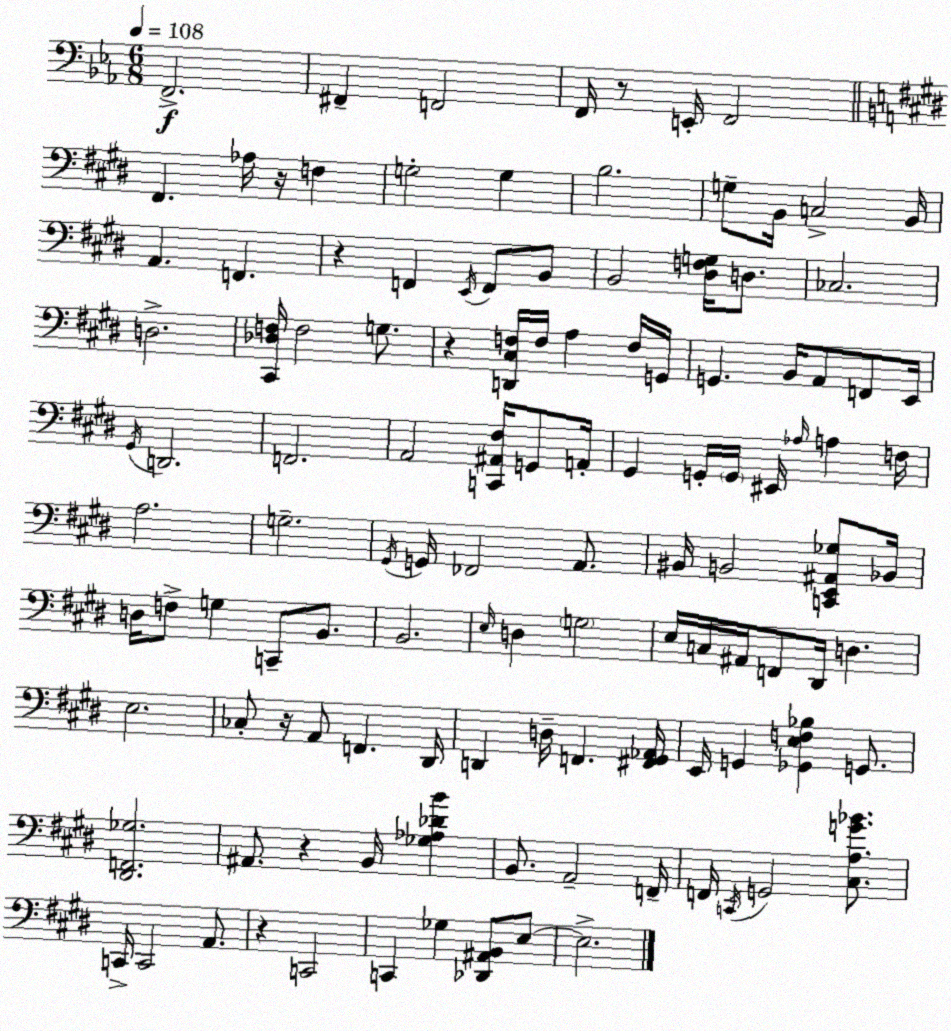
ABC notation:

X:1
T:
M:6/8
L:1/8
Q:1/4=108
K:Cm clef=bass
!f!!accent!F,,6 | !tenuto!^F,,2 =F,,4 | F,,/2 z .=E,,/2 F,,4 ||
K:E clef=bass
F,,3 _A,/2 z/2 =F,2 | .=G,4 =G,2 | B,6 | !tenuto!=G, B,,/2 !accent!=C,4 B,,/2 |
A,,3 =F,,3 | z2 =F,,2 {/E,,/2} =F,, B,, | B,,4 [D,=F,=G,]/2 =D,3/2 | _C,6 |
!accent!=D,6 | [C,,_D,=F,]/2 =F,4 =G,3/2 | z2 [=D,,C,=F,]/2 =F,/2 A,2 =F,/2 =G,,/2 | =G,,3 B,,/2 A,, =F,, E,,/2 |
{/G,,/2} =D,,6 | =F,,6 | A,,4 [=C,,^A,,F,]/2 =G,, .=A,,/2 | G,,2 .=G,,/2 =G,,/2 ^E,,/2 {_A,/2} =A,2 =F,/2 |
A,6 | !tenuto!=G,6 | {/G,,/2} =G,,/2 _F,,4 A,,3/2 | ^B,,/2 =B,,4 [=C,,E,,^A,,_G,] _B,,/2 |
=D,/2 !accent!=F, =G,2 !tenuto!=C,, B,,3/2 | B,,6 | {E,/2} =D,2 =G,4 | E,/2 =C,/2 ^A,,/2 =F,, D,,/2 =D,3 |
E,6 | ._C, z/2 A,, =F,,3 D,,/2 | =D,,2 !tenuto!=D,/2 =F,,3 [^F,,G,,_A,,]/2 | E,,/2 =G,,2 [_G,,E,=F,_B,]2 =G,,3/2 |
[D,,=F,,_G,]6 | ^A,,3/2 z2 B,,/2 [_G,_A,_DB]2 | B,,3/2 !tenuto!A,,4 !tenuto!=F,,/2 | =F,,/2 {/=C,,/2} =G,,4 [^C,A,=G_B]3/2 |
!accent!=C,,/2 =C,,4 A,,3/2 | z2 =C,,4 | =C,,2 _G,2 [_D,,^A,,B,,] E,- | !accent!E,6 |]